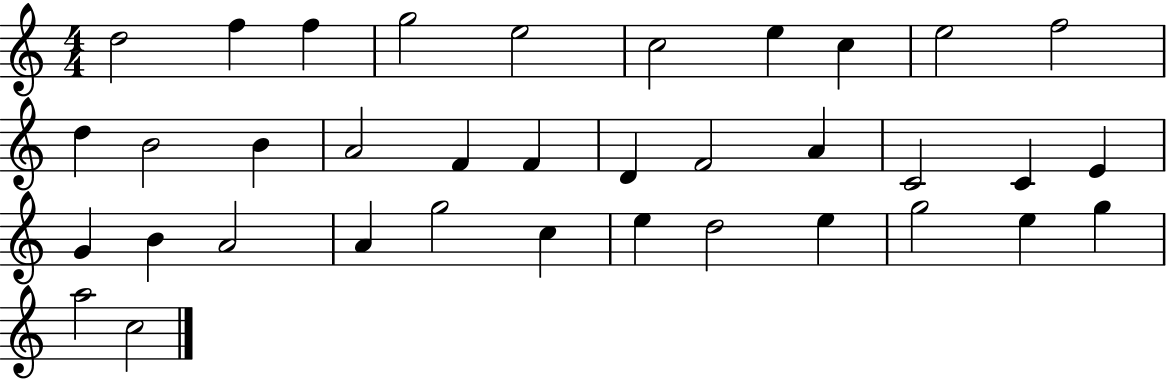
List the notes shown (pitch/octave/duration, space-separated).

D5/h F5/q F5/q G5/h E5/h C5/h E5/q C5/q E5/h F5/h D5/q B4/h B4/q A4/h F4/q F4/q D4/q F4/h A4/q C4/h C4/q E4/q G4/q B4/q A4/h A4/q G5/h C5/q E5/q D5/h E5/q G5/h E5/q G5/q A5/h C5/h